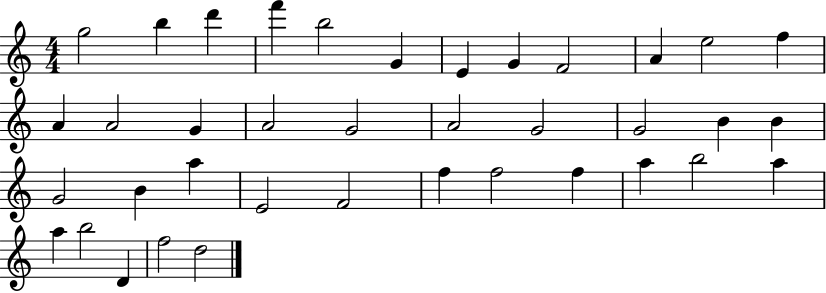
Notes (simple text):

G5/h B5/q D6/q F6/q B5/h G4/q E4/q G4/q F4/h A4/q E5/h F5/q A4/q A4/h G4/q A4/h G4/h A4/h G4/h G4/h B4/q B4/q G4/h B4/q A5/q E4/h F4/h F5/q F5/h F5/q A5/q B5/h A5/q A5/q B5/h D4/q F5/h D5/h